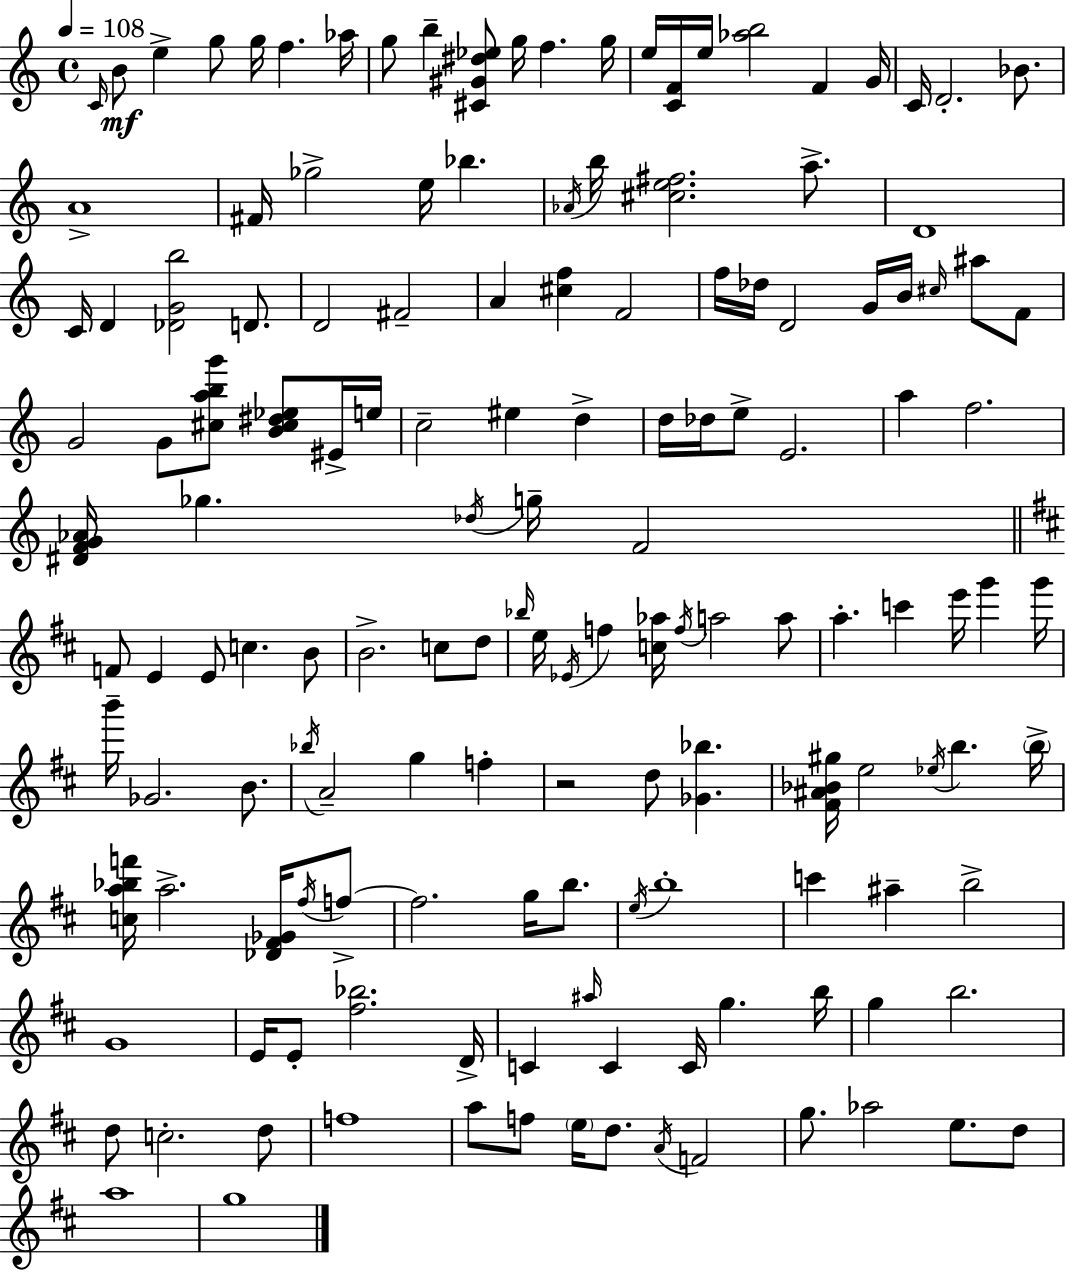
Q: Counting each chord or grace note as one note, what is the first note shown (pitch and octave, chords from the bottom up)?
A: C4